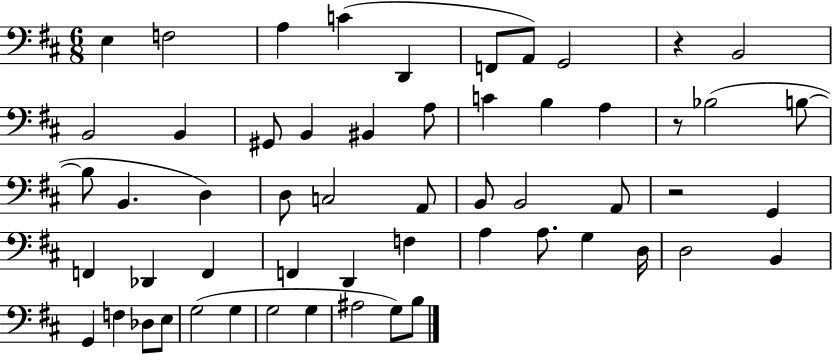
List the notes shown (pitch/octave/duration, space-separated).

E3/q F3/h A3/q C4/q D2/q F2/e A2/e G2/h R/q B2/h B2/h B2/q G#2/e B2/q B#2/q A3/e C4/q B3/q A3/q R/e Bb3/h B3/e B3/e B2/q. D3/q D3/e C3/h A2/e B2/e B2/h A2/e R/h G2/q F2/q Db2/q F2/q F2/q D2/q F3/q A3/q A3/e. G3/q D3/s D3/h B2/q G2/q F3/q Db3/e E3/e G3/h G3/q G3/h G3/q A#3/h G3/e B3/e